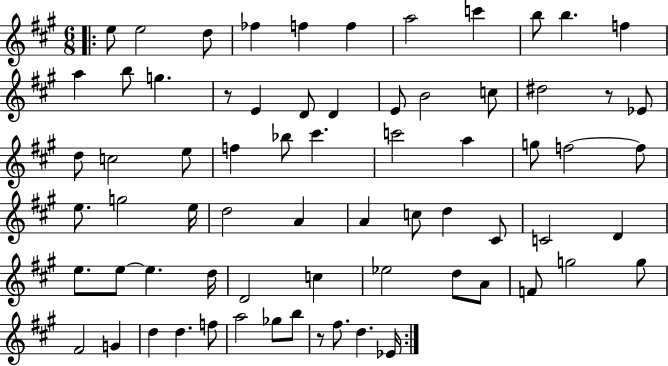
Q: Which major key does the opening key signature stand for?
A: A major